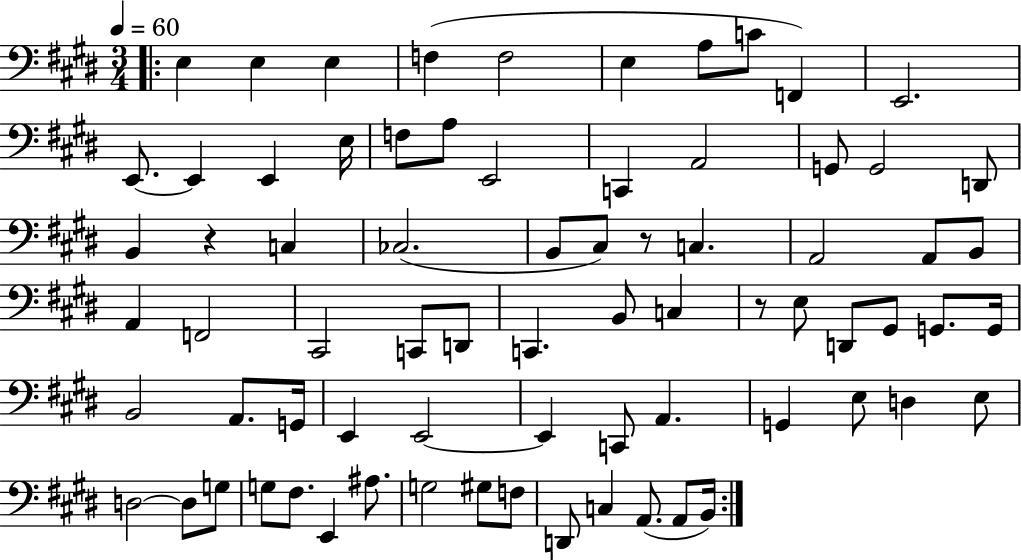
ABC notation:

X:1
T:
M:3/4
L:1/8
Q:1/4=60
K:E clef=bass
|: E,2 E,2 E,2 | (=F,2 =F,4 | E,2 A, =C =F,,2) | E,,6 |
E,,3/2- E,,2 E,,2 E,/2 | =F, A, E,,4 | =C,,2 A,,4 | =G,, =G,,4 =D,, |
B,,2 z2 =C,2 | (_C,6 | B,, C,) z =C,3 | A,,4 A,, B,, |
A,,2 =F,,4 | C,,4 =C,, =D,, | =C,,3 B,, =C,2 | z E, =D,, G,, =G,,3/2 =G,,/2 |
B,,4 A,,3/2 =G,,/2 | E,,2 E,,4- | E,,2 =C,, A,,3 | =G,,2 E, =D,2 E, |
=D,4- =D, =G, | =G, F,3/2 E,,2 ^A,3/2 | =G,4 ^G, =F, | =D,, =C,2 (A,,3/2 A,, B,,/2) :|